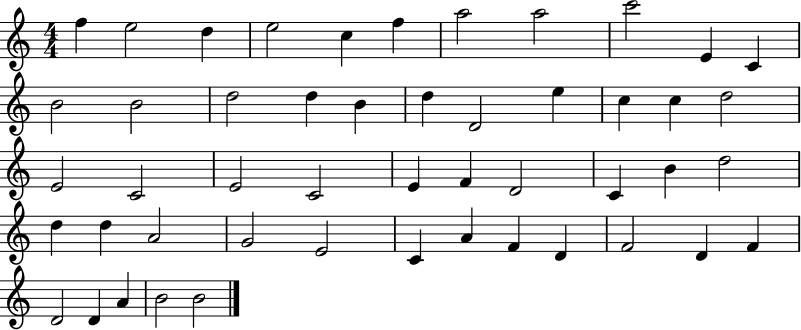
X:1
T:
M:4/4
L:1/8
K:C
f2 e4 d2 | e4 c2 f2 | a4 a4 | c'4 E2 C2 |
B4 B4 | d4 d2 B2 | d2 D4 e2 | c2 c2 d4 |
E4 C4 | E4 C4 | E2 F2 D4 | C2 B2 d4 |
d2 d2 A4 | G4 E4 | C2 A2 F2 D2 | F4 D2 F2 |
D4 D2 A2 | B4 B4 |]